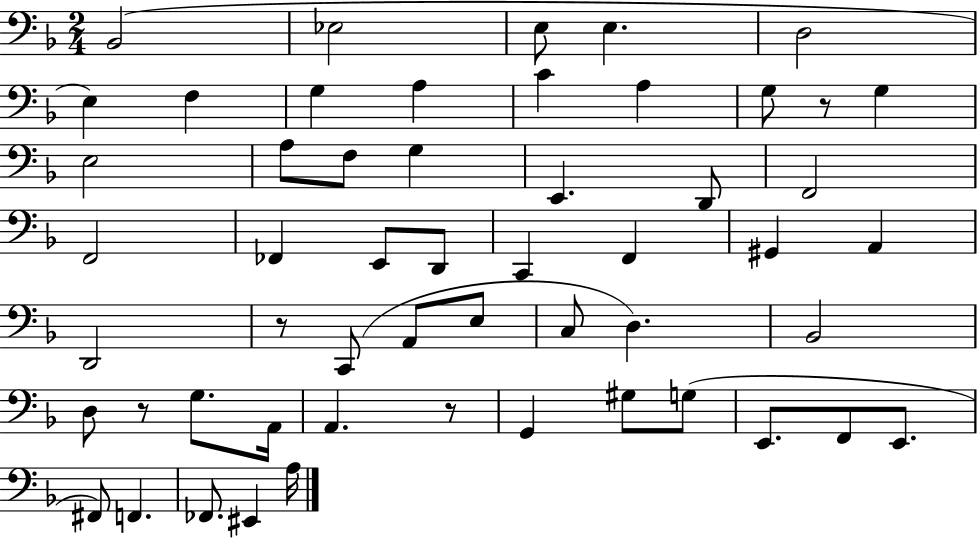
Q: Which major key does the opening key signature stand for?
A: F major